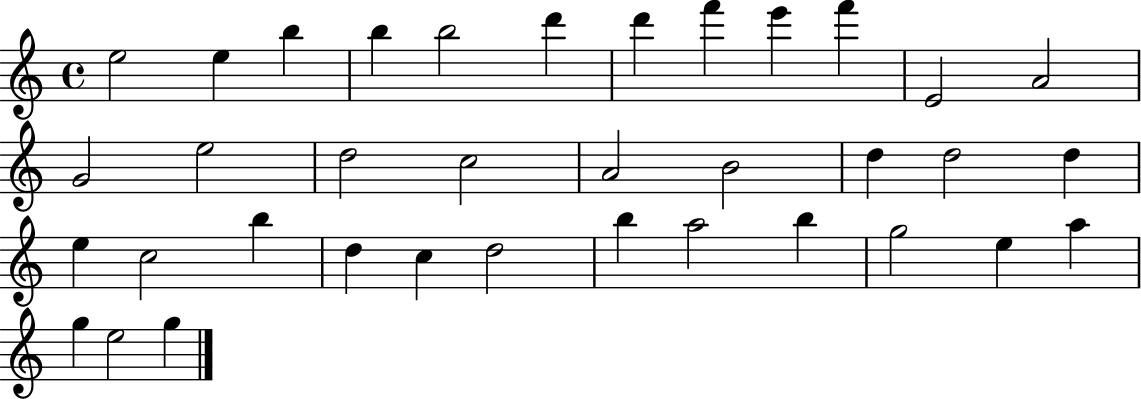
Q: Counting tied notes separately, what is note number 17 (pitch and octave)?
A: A4